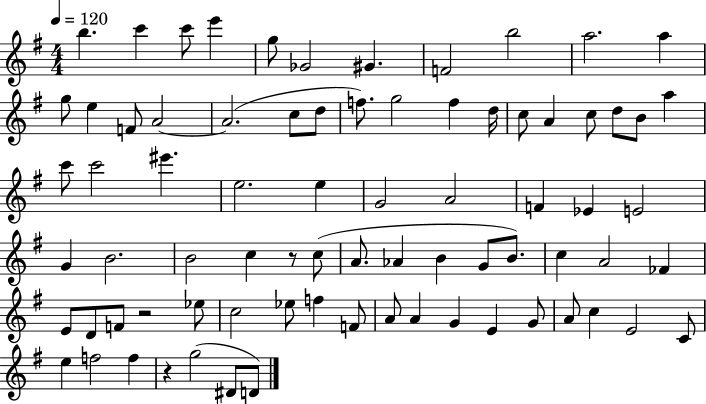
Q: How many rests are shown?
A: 3